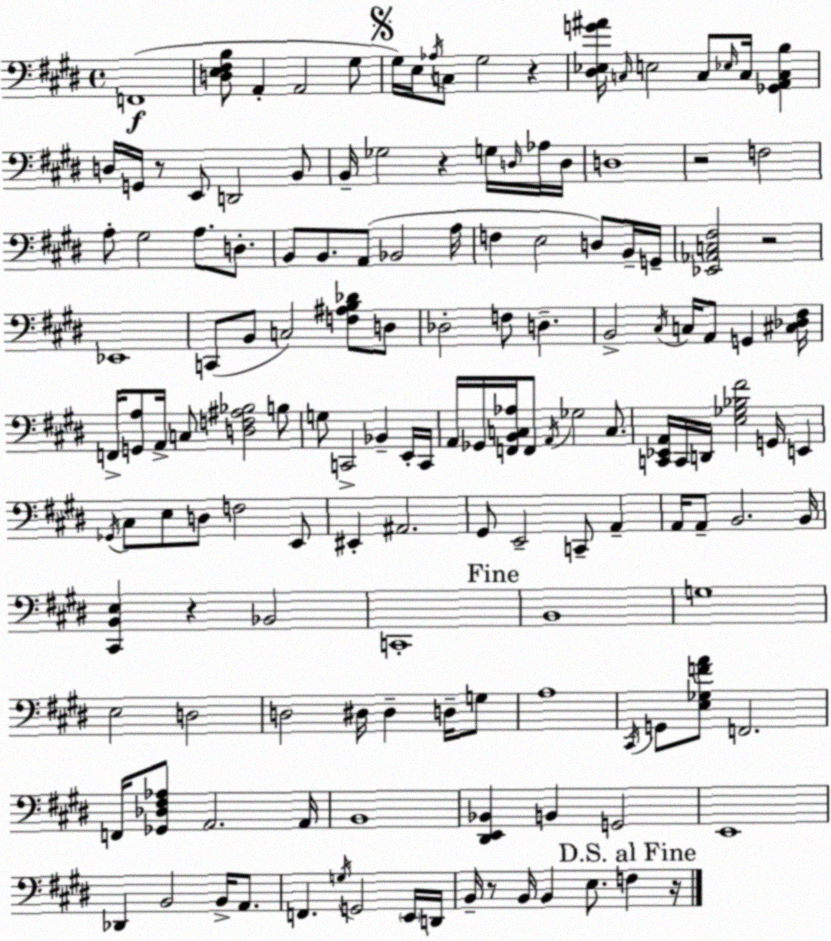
X:1
T:
M:C
L:1/8
K:E clef=bass
(!f!=F,,8 | [=D,E,F,B,] .A,,2 A,,4 G, !segno!| G,/2) E,/2 {/_A,/2} =C, G,4 z2 | [D,_E,=G^A]/2 {=C,/2} =E,4 =C, {_E,/2} =C,/2 [_G,,=A,,=C,B,]2 |
=D,/2 =G,,/2 z E,, =D,,4 B,, | !tenuto!B,,/2 _G,4 z2 =G,/2 {=D,/2} _A,/2 =D,/2 | =D,8 | z4 =F,4 |
.A, G,4 A,3/2 .=D,3/2 | B,, B,,3/2 (A,, _B,,4 A,/2 | =F,2 E,4 =D,) !tenuto!B,,/2 !tenuto!=G,,/2 | [_E,,_A,,=C,F,]4 z4 |
_E,,8 | (=C,, B,, =C,4) [=F,^A,B,_D] =D, | ._D,4 =F, !tenuto!=D,3 | !accent!B,,4 {/C,/2} =C,/2 A,, =G,,2 [^C,_D,F,]/2 |
!accent!=F,,/2 [=G,,A,] !accent!A,,/2 =C, [=D,=F,^A,_B,]4 =B, | =G, !accent!=C,,4 !tenuto!_B,,2 .E,,/2 =C,,/2 | A,,/2 _G,,/2 [=F,,B,,=C,_A,]/2 =F,, {/=A,,/2} _G,4 =C,3/2 | [=C,,_E,,A,,]/2 =C,,/2 =D,,/2 [=E,_G,_B,F]4 =G,,/2 =E,,2 |
{/_G,,/2} C, E, =D, =F,4 E,, | .^E,,2 ^A,,6 | G,, !tenuto!E,,4 !tenuto!=C,, !tenuto!A,,2 | A,,/2 !tenuto!A,, B,,6 B,,/2 |
[C,,B,,E,]2 z2 _B,,4 | .=C,,8 "^Fine"| B,,8 | =G,8 |
E,4 =D,4 | =D,4 ^D,/2 !tenuto!^D,2 !tenuto!=D,/2 =G, | A,8 | {/C,,/2} =G,, [E,_G,=FA] =F,,6 |
=F,,/2 [_G,,_D,^F,_A,] =A,,6 =A,,/2 | B,,8 | [D,,E,,_B,,]2 =B,,2 =G,,4 | E,,8 |
_D,,2 B,,4 !accent!B,,/2 A,,3/2 | =F,,3 {/=G,/2} =G,,4 E,,/2 =D,,/2 | !tenuto!B,,/2 z B,,/2 B,,2 E,3/2 =F,2 z/2 "^D.S. al Fine"|]